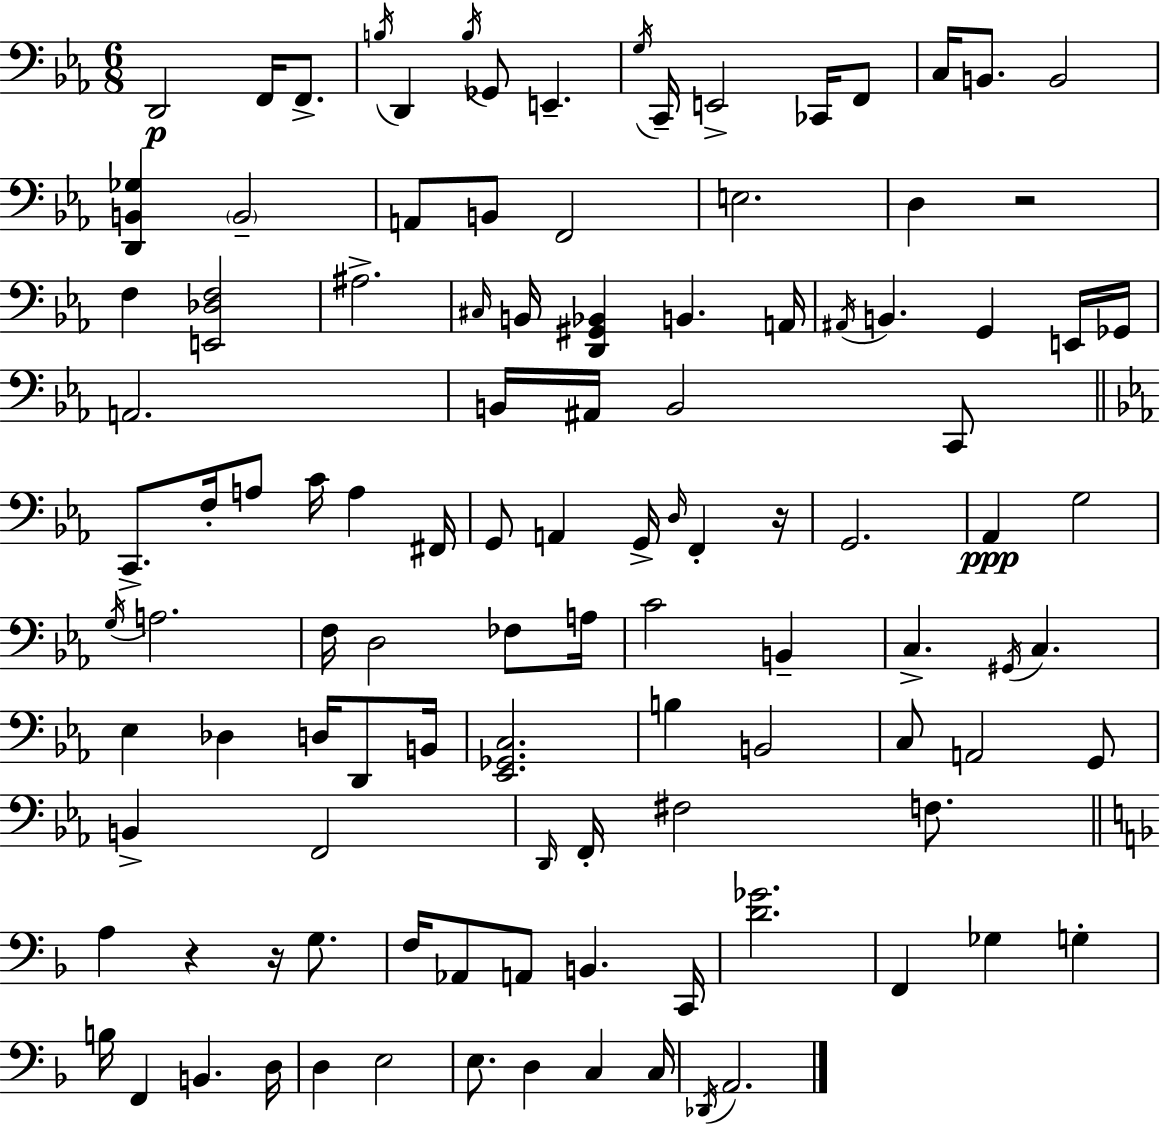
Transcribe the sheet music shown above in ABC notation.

X:1
T:
M:6/8
L:1/8
K:Eb clef=bass
!p!D,,4 F,,/2 !accent!F,,3/2 | {/=B,/2} D,,2 {/=B,/2} _G,, !tenuto!=E,,3 | {/G,/2} !tenuto!C,,/2 !accent!=E,,4 _C,,/2 F,, | C,/2 =B,,3/2 =B,,4 |
[D,,=B,,_G,]2 !tenuto!=B,,4 | =A,, =B,, F,,4 | =E,6 | D,2 z4 |
F,2 [=E,,_D,F,]4 | !accent!^A,6 | {^C,/2} =B,,/2 [D,,^G,,_B,,]2 =B,,3 =A,,/2 | {/^A,,/2} =B,,3 G,,2 =E,,/2 _G,,/2 |
=A,,6 | =B,,/2 ^A,,/2 =B,,4 C,, ||
K:Cm clef=bass
!accent!C,,3/2 .F,/2 =A, C/2 =A,2 ^F,,/2 | G,, =A,,2 !accent!G,,/2 {D,/2} .F,,2 z/2 | G,,6 | !ppp!A,,2 G,4 |
{/G,/2} =A,6 | F,/2 D,4 _F, =A,/2 | C4 !tenuto!=B,,2 | !accent!C,3 {/^G,,/2} C,3 |
E,2 _D,2 =D,/2 =D,, =B,,/2 | [E,,_G,,C,]6 | =B,2 =B,,4 | C, =A,,4 G,, |
!accent!=B,,2 F,,4 | {D,,/2} .F,,/2 ^F,4 =F,3/2 ||
K:F clef=bass
A,2 z2 z/2 G,3/2 | F,/2 _A,, =A,, =B,,3 C,,/2 | [D_G]6 | F,,2 _G,2 .=G,2 |
=B,/2 F,,2 =B,,3 D,/2 | D,2 E,4 | E,3/2 D,2 C,2 C,/2 | {/_D,,/2} A,,6 |]